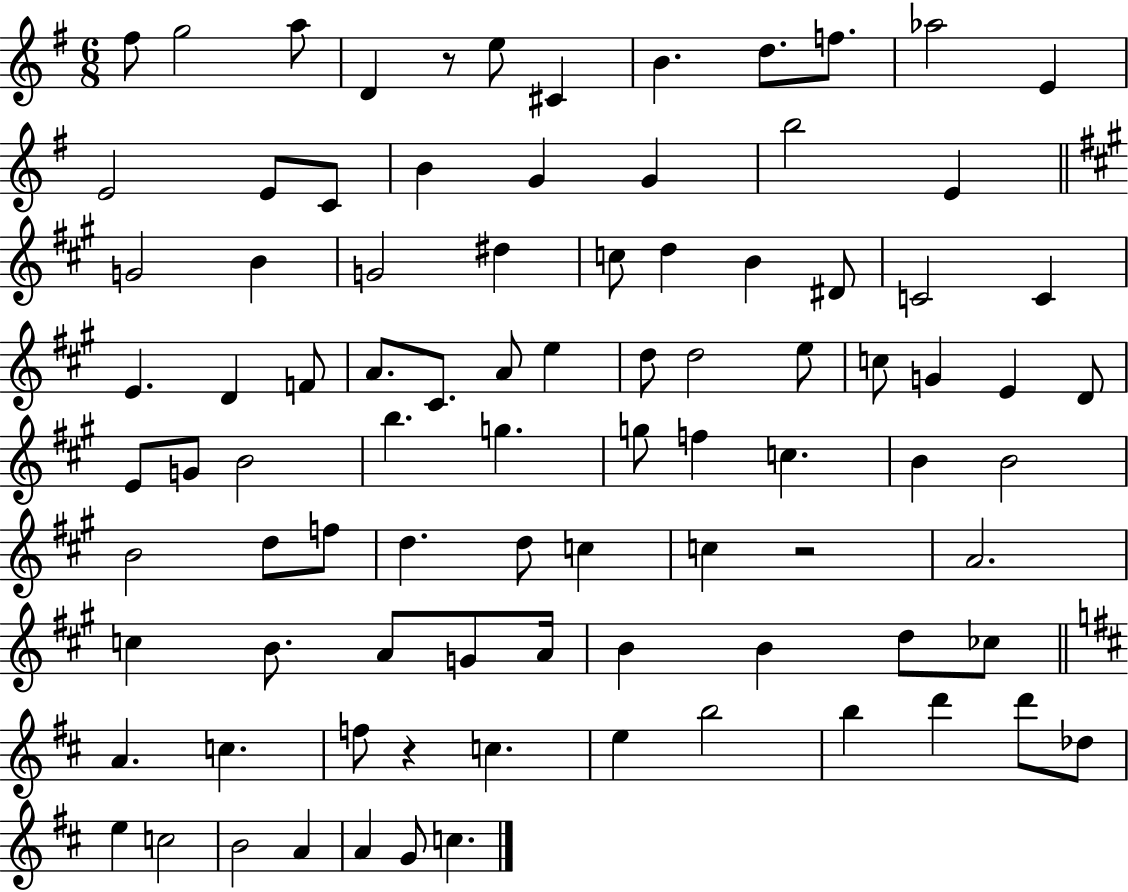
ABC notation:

X:1
T:
M:6/8
L:1/8
K:G
f g4 a | D2 z e ^C2 | B3 d3/2 =f3/2 | _a4 E2 |
E4 E C | B2 G2 G2 | b4 E2 ||
K:A
=G4 B2 | =G4 ^d2 | =c d2 B2 ^D | =C4 =C2 |
E3 D2 =F | A3/2 C3/2 A e2 | d d4 e | =c =G2 E2 D |
E =G B4 | b3 =g3 | =g =f2 =c3 | B2 B4 |
B4 d =f | d3 d =c2 | =c2 z4 | A6 |
=c2 B3/2 A =G A/2 | B2 B2 d _c ||
K:D
A3 =c3 | =f z2 =c3 | e2 b4 | b2 d'2 d' _d |
e2 =c4 | B4 A2 | A2 G =c3 |]